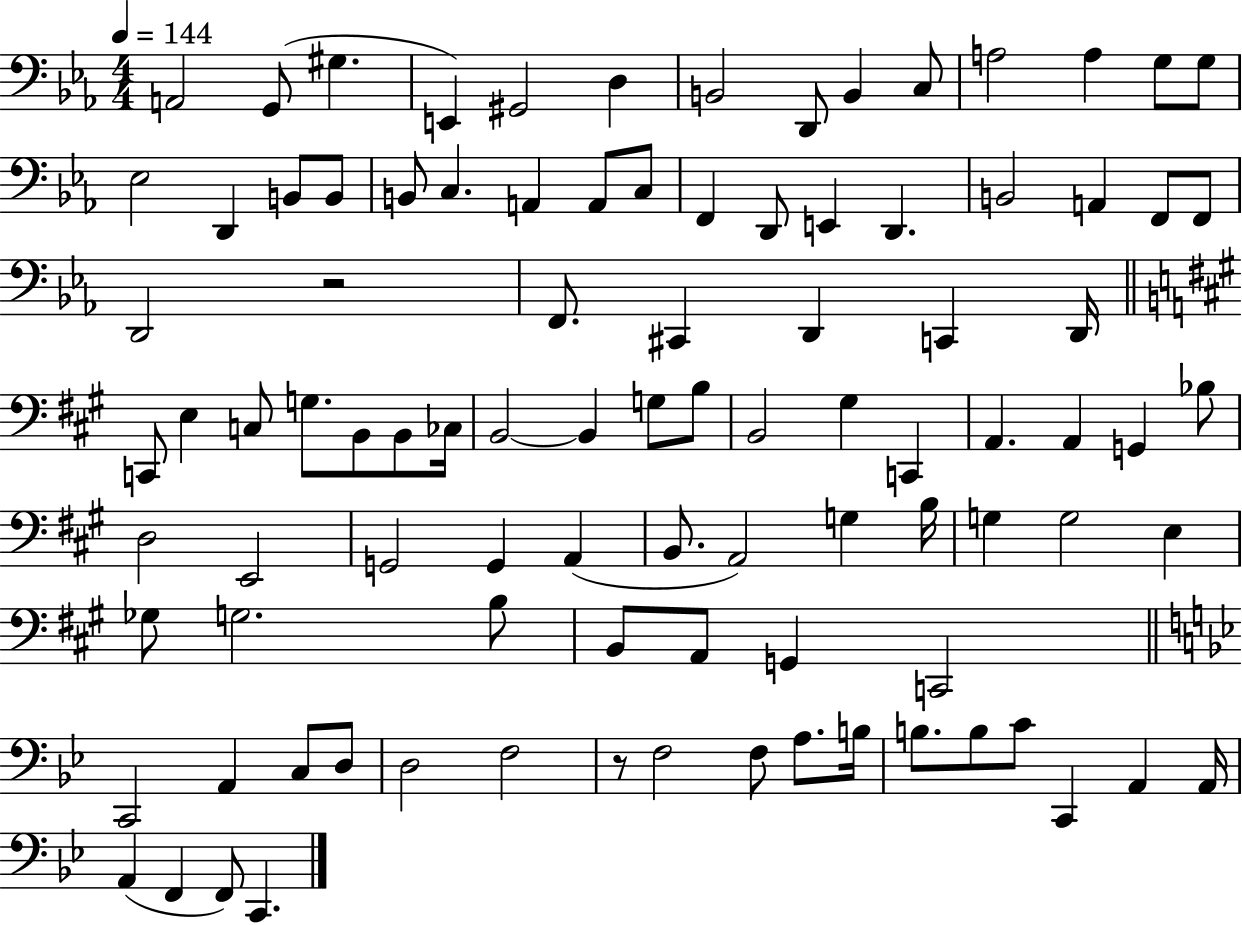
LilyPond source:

{
  \clef bass
  \numericTimeSignature
  \time 4/4
  \key ees \major
  \tempo 4 = 144
  a,2 g,8( gis4. | e,4) gis,2 d4 | b,2 d,8 b,4 c8 | a2 a4 g8 g8 | \break ees2 d,4 b,8 b,8 | b,8 c4. a,4 a,8 c8 | f,4 d,8 e,4 d,4. | b,2 a,4 f,8 f,8 | \break d,2 r2 | f,8. cis,4 d,4 c,4 d,16 | \bar "||" \break \key a \major c,8 e4 c8 g8. b,8 b,8 ces16 | b,2~ b,4 g8 b8 | b,2 gis4 c,4 | a,4. a,4 g,4 bes8 | \break d2 e,2 | g,2 g,4 a,4( | b,8. a,2) g4 b16 | g4 g2 e4 | \break ges8 g2. b8 | b,8 a,8 g,4 c,2 | \bar "||" \break \key bes \major c,2 a,4 c8 d8 | d2 f2 | r8 f2 f8 a8. b16 | b8. b8 c'8 c,4 a,4 a,16 | \break a,4( f,4 f,8) c,4. | \bar "|."
}